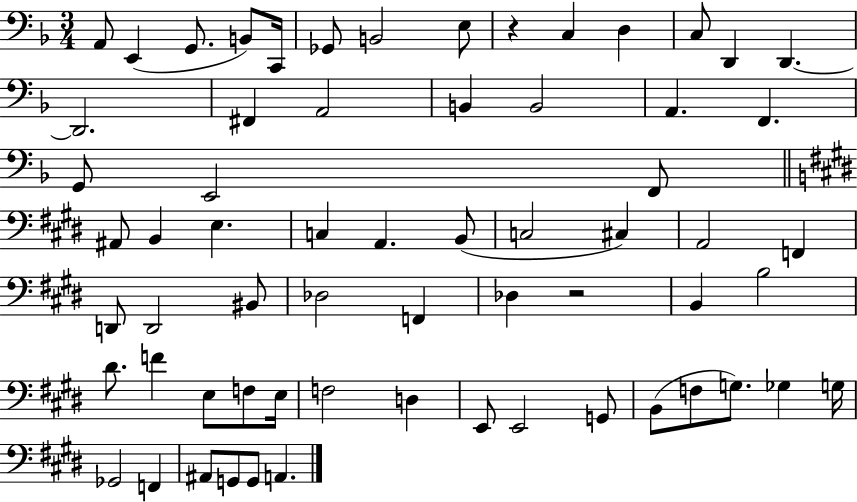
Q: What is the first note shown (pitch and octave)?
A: A2